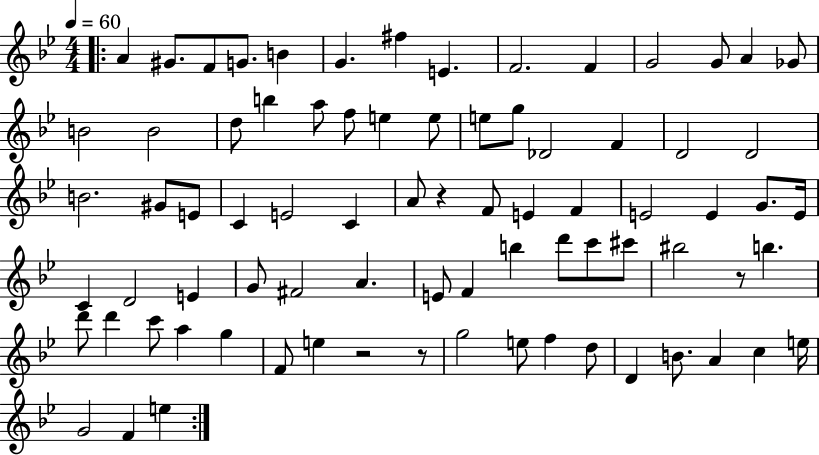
X:1
T:
M:4/4
L:1/8
Q:1/4=60
K:Bb
|: A2 ^G3/2 F =G3/2 =B2 | G3 ^f2 =E3 | F6 F2 | G4 G A2 _G |
=B4 =B4 | d =b2 a f =e2 =e | =e g _D4 F2 | D4 D4 |
=B6 ^G =E | C2 =E4 C2 | A z2 F =E2 F2 | =E4 =E2 G3/2 =E/2 |
C2 D4 =E2 | G ^F4 A3 | =E F2 =b2 d' c' ^c' | ^b4 z =b3 |
d' d'2 c' a2 g2 | F =e2 z4 z | g4 =e f2 d | D2 =B3/2 A2 c2 =e/2 |
G4 F2 =e2 :|